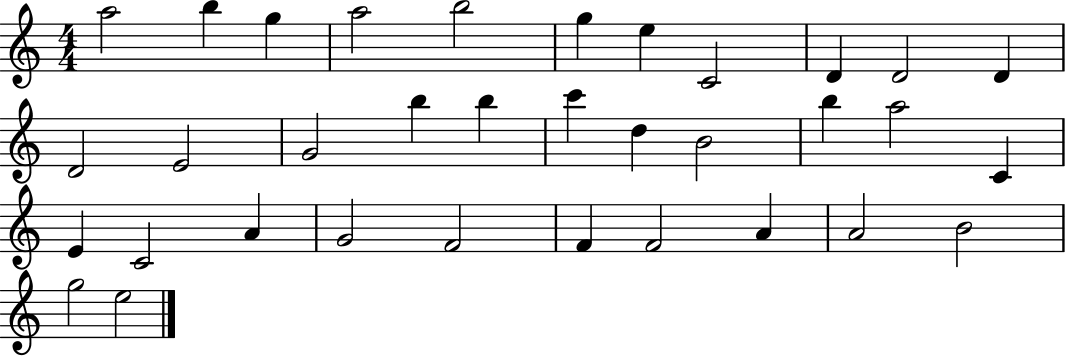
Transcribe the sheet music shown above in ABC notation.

X:1
T:
M:4/4
L:1/8
K:C
a4 b2 g2 | a4 b4 | g2 e2 C4 | D2 D4 D2 |
D4 E4 | G4 b2 b2 | c'2 d2 B4 | b2 a4 C2 |
E2 C4 A2 | G4 F4 | F2 F4 A2 | A4 B4 |
g4 e4 |]